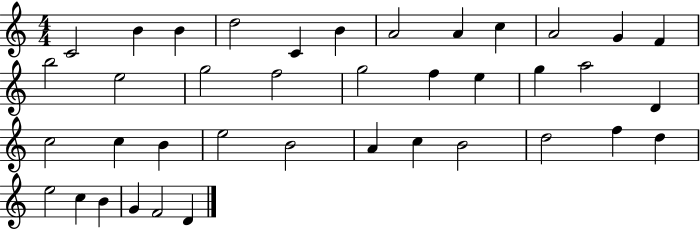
{
  \clef treble
  \numericTimeSignature
  \time 4/4
  \key c \major
  c'2 b'4 b'4 | d''2 c'4 b'4 | a'2 a'4 c''4 | a'2 g'4 f'4 | \break b''2 e''2 | g''2 f''2 | g''2 f''4 e''4 | g''4 a''2 d'4 | \break c''2 c''4 b'4 | e''2 b'2 | a'4 c''4 b'2 | d''2 f''4 d''4 | \break e''2 c''4 b'4 | g'4 f'2 d'4 | \bar "|."
}